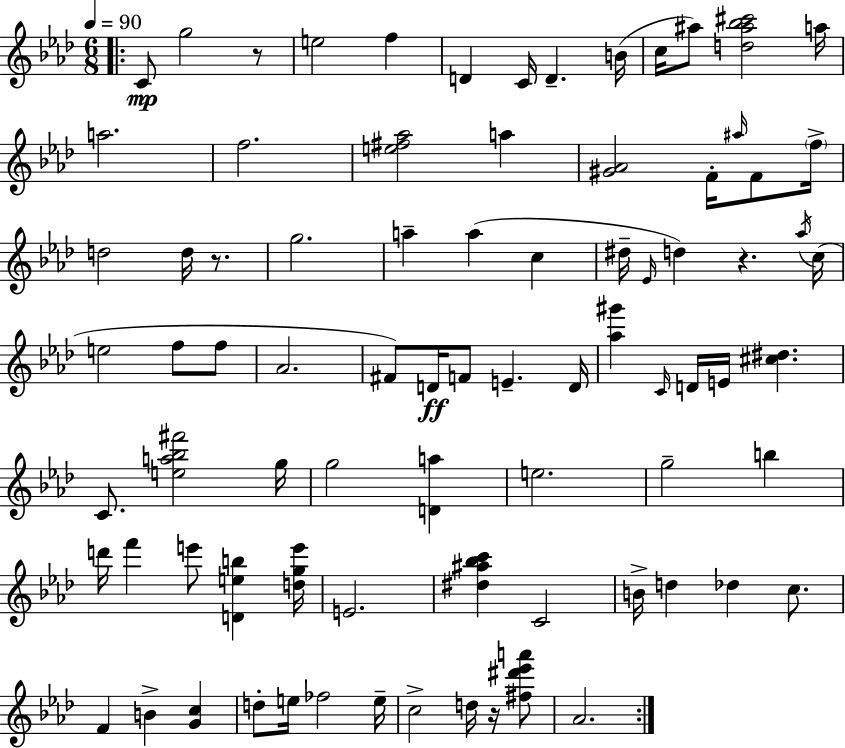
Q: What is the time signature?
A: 6/8